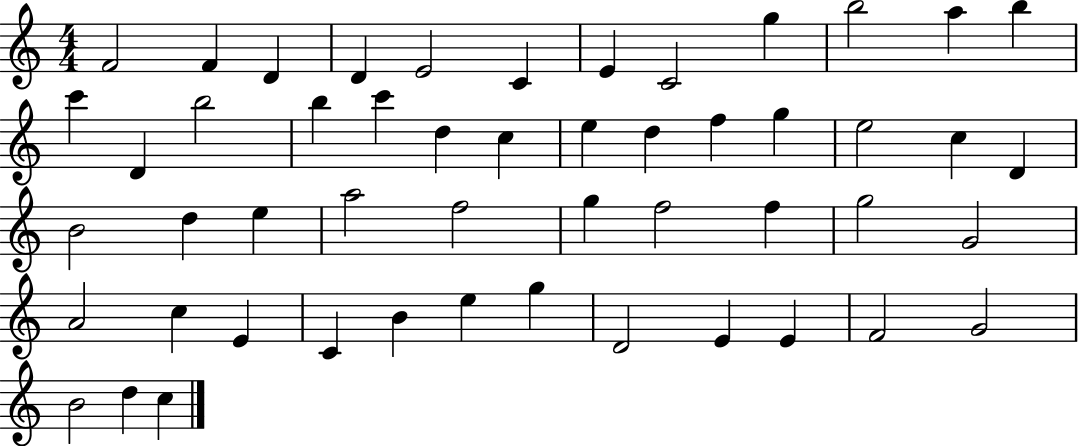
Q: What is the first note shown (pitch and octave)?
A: F4